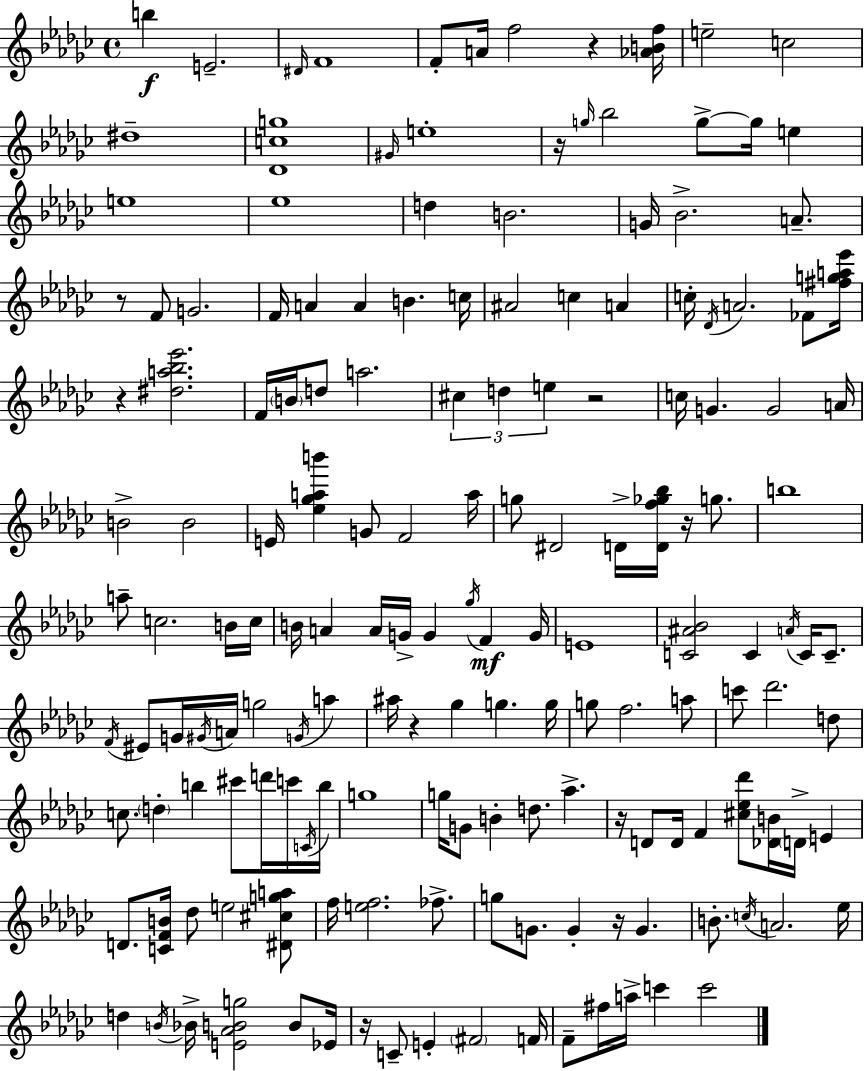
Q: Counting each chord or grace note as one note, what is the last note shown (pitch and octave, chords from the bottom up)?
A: C6